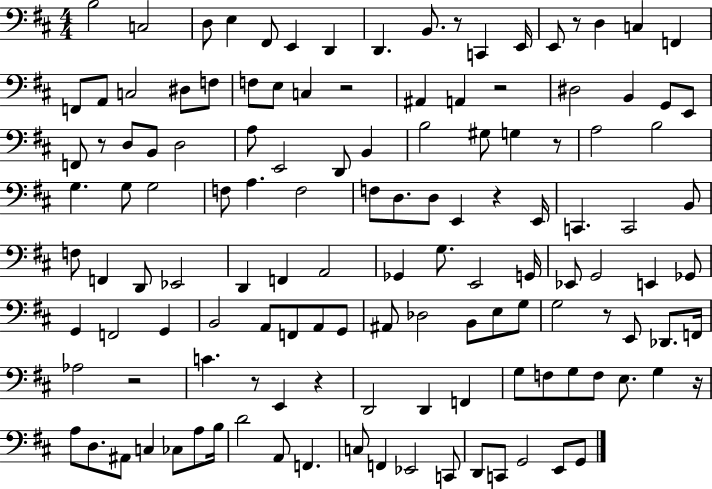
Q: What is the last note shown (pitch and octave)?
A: G2